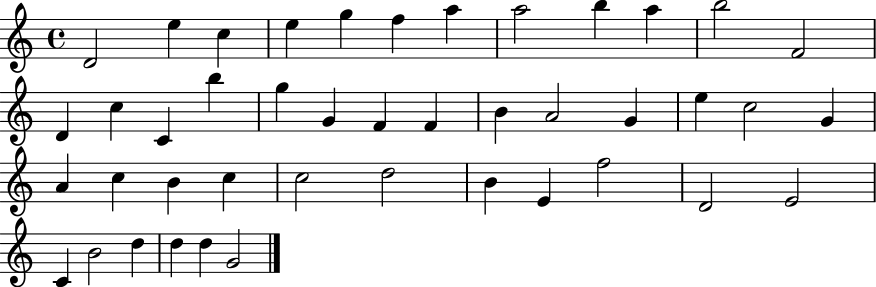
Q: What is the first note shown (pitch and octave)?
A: D4